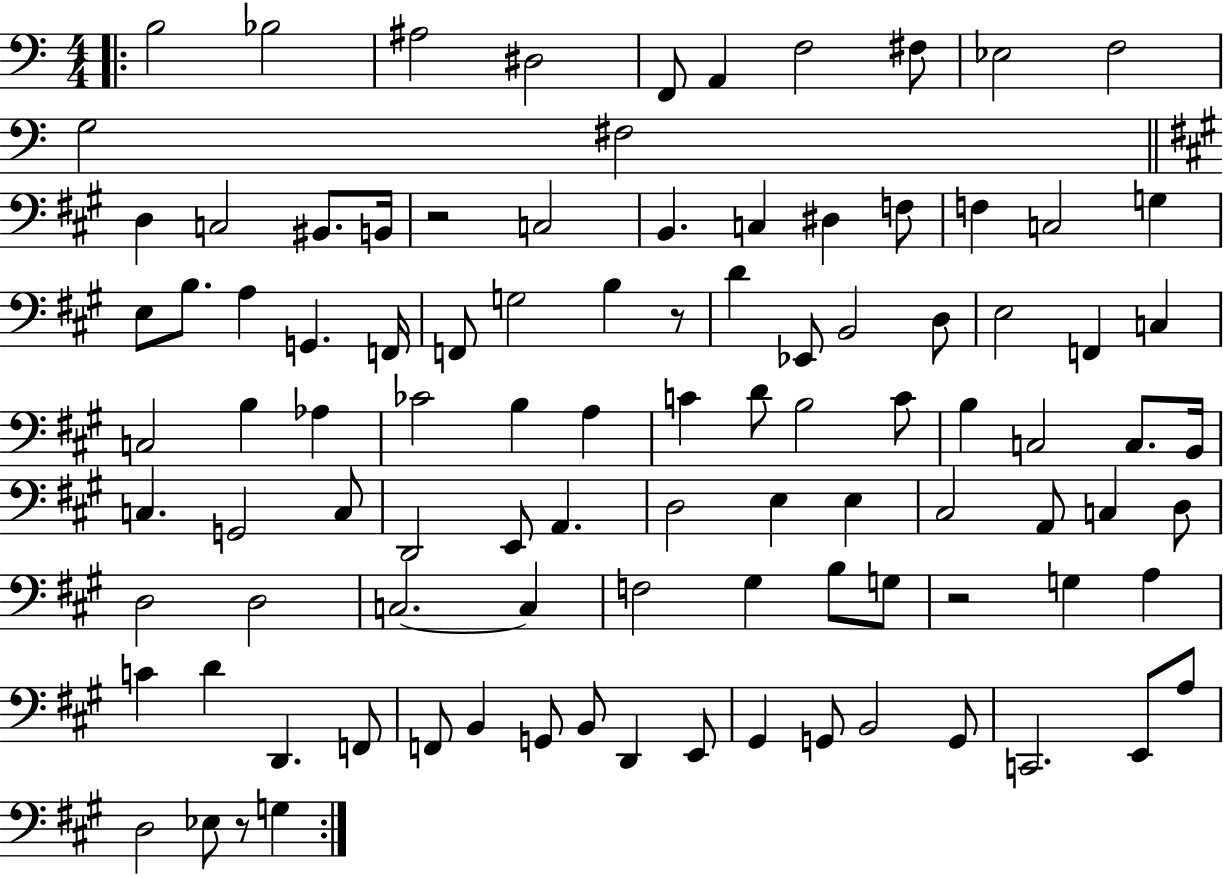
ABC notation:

X:1
T:
M:4/4
L:1/8
K:C clef=bass
|: B,4 _B,4 | ^A,4 ^D,4 | F,, A,,2 F,4 ^F, | _E,4 F,4 |
G,4 ^F,4 ||
K:A clef=bass
D,2 =C,4 ^B,,3/2 =B,,/2 | z4 =C,4 | B,,3 =C,2 ^D,2 =F, | =F,2 =C,4 =G,2 |
E, B,3/2 A,2 =G,,3 =F,,/2 | =F,, =G,4 B,2 z | D2 _E,, B,,4 D, | E,4 =F,,2 =C,2 |
=C,4 B,2 _A,2 | _C4 B,2 A,2 | =C2 D B,4 =C | B,2 =C,4 =C,3/2 B,,/2 |
=C,3 =G,,4 =C, | D,,4 E,, A,,3 | D,4 E,2 E,2 | C,4 A,, =C,2 D, |
D,4 D,4 | =C,6- =C,2 | =F,4 G,2 B, =G, | z4 =G,2 A,2 |
=C2 D2 D,,3 =F,, | =F,, B,,2 =G,, B,, D,,2 E,, | G,,2 =G,, B,,4 =G,, | =C,,6 E,, A, |
D,4 _E, z =G,2 :|